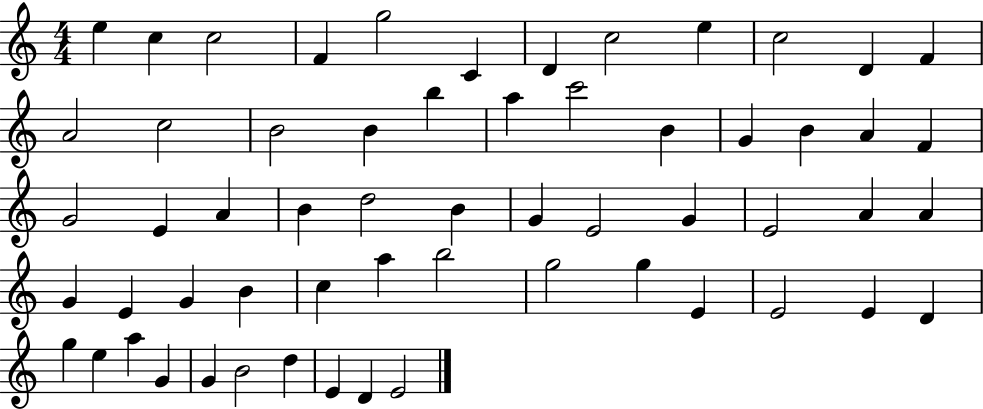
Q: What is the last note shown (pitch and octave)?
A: E4